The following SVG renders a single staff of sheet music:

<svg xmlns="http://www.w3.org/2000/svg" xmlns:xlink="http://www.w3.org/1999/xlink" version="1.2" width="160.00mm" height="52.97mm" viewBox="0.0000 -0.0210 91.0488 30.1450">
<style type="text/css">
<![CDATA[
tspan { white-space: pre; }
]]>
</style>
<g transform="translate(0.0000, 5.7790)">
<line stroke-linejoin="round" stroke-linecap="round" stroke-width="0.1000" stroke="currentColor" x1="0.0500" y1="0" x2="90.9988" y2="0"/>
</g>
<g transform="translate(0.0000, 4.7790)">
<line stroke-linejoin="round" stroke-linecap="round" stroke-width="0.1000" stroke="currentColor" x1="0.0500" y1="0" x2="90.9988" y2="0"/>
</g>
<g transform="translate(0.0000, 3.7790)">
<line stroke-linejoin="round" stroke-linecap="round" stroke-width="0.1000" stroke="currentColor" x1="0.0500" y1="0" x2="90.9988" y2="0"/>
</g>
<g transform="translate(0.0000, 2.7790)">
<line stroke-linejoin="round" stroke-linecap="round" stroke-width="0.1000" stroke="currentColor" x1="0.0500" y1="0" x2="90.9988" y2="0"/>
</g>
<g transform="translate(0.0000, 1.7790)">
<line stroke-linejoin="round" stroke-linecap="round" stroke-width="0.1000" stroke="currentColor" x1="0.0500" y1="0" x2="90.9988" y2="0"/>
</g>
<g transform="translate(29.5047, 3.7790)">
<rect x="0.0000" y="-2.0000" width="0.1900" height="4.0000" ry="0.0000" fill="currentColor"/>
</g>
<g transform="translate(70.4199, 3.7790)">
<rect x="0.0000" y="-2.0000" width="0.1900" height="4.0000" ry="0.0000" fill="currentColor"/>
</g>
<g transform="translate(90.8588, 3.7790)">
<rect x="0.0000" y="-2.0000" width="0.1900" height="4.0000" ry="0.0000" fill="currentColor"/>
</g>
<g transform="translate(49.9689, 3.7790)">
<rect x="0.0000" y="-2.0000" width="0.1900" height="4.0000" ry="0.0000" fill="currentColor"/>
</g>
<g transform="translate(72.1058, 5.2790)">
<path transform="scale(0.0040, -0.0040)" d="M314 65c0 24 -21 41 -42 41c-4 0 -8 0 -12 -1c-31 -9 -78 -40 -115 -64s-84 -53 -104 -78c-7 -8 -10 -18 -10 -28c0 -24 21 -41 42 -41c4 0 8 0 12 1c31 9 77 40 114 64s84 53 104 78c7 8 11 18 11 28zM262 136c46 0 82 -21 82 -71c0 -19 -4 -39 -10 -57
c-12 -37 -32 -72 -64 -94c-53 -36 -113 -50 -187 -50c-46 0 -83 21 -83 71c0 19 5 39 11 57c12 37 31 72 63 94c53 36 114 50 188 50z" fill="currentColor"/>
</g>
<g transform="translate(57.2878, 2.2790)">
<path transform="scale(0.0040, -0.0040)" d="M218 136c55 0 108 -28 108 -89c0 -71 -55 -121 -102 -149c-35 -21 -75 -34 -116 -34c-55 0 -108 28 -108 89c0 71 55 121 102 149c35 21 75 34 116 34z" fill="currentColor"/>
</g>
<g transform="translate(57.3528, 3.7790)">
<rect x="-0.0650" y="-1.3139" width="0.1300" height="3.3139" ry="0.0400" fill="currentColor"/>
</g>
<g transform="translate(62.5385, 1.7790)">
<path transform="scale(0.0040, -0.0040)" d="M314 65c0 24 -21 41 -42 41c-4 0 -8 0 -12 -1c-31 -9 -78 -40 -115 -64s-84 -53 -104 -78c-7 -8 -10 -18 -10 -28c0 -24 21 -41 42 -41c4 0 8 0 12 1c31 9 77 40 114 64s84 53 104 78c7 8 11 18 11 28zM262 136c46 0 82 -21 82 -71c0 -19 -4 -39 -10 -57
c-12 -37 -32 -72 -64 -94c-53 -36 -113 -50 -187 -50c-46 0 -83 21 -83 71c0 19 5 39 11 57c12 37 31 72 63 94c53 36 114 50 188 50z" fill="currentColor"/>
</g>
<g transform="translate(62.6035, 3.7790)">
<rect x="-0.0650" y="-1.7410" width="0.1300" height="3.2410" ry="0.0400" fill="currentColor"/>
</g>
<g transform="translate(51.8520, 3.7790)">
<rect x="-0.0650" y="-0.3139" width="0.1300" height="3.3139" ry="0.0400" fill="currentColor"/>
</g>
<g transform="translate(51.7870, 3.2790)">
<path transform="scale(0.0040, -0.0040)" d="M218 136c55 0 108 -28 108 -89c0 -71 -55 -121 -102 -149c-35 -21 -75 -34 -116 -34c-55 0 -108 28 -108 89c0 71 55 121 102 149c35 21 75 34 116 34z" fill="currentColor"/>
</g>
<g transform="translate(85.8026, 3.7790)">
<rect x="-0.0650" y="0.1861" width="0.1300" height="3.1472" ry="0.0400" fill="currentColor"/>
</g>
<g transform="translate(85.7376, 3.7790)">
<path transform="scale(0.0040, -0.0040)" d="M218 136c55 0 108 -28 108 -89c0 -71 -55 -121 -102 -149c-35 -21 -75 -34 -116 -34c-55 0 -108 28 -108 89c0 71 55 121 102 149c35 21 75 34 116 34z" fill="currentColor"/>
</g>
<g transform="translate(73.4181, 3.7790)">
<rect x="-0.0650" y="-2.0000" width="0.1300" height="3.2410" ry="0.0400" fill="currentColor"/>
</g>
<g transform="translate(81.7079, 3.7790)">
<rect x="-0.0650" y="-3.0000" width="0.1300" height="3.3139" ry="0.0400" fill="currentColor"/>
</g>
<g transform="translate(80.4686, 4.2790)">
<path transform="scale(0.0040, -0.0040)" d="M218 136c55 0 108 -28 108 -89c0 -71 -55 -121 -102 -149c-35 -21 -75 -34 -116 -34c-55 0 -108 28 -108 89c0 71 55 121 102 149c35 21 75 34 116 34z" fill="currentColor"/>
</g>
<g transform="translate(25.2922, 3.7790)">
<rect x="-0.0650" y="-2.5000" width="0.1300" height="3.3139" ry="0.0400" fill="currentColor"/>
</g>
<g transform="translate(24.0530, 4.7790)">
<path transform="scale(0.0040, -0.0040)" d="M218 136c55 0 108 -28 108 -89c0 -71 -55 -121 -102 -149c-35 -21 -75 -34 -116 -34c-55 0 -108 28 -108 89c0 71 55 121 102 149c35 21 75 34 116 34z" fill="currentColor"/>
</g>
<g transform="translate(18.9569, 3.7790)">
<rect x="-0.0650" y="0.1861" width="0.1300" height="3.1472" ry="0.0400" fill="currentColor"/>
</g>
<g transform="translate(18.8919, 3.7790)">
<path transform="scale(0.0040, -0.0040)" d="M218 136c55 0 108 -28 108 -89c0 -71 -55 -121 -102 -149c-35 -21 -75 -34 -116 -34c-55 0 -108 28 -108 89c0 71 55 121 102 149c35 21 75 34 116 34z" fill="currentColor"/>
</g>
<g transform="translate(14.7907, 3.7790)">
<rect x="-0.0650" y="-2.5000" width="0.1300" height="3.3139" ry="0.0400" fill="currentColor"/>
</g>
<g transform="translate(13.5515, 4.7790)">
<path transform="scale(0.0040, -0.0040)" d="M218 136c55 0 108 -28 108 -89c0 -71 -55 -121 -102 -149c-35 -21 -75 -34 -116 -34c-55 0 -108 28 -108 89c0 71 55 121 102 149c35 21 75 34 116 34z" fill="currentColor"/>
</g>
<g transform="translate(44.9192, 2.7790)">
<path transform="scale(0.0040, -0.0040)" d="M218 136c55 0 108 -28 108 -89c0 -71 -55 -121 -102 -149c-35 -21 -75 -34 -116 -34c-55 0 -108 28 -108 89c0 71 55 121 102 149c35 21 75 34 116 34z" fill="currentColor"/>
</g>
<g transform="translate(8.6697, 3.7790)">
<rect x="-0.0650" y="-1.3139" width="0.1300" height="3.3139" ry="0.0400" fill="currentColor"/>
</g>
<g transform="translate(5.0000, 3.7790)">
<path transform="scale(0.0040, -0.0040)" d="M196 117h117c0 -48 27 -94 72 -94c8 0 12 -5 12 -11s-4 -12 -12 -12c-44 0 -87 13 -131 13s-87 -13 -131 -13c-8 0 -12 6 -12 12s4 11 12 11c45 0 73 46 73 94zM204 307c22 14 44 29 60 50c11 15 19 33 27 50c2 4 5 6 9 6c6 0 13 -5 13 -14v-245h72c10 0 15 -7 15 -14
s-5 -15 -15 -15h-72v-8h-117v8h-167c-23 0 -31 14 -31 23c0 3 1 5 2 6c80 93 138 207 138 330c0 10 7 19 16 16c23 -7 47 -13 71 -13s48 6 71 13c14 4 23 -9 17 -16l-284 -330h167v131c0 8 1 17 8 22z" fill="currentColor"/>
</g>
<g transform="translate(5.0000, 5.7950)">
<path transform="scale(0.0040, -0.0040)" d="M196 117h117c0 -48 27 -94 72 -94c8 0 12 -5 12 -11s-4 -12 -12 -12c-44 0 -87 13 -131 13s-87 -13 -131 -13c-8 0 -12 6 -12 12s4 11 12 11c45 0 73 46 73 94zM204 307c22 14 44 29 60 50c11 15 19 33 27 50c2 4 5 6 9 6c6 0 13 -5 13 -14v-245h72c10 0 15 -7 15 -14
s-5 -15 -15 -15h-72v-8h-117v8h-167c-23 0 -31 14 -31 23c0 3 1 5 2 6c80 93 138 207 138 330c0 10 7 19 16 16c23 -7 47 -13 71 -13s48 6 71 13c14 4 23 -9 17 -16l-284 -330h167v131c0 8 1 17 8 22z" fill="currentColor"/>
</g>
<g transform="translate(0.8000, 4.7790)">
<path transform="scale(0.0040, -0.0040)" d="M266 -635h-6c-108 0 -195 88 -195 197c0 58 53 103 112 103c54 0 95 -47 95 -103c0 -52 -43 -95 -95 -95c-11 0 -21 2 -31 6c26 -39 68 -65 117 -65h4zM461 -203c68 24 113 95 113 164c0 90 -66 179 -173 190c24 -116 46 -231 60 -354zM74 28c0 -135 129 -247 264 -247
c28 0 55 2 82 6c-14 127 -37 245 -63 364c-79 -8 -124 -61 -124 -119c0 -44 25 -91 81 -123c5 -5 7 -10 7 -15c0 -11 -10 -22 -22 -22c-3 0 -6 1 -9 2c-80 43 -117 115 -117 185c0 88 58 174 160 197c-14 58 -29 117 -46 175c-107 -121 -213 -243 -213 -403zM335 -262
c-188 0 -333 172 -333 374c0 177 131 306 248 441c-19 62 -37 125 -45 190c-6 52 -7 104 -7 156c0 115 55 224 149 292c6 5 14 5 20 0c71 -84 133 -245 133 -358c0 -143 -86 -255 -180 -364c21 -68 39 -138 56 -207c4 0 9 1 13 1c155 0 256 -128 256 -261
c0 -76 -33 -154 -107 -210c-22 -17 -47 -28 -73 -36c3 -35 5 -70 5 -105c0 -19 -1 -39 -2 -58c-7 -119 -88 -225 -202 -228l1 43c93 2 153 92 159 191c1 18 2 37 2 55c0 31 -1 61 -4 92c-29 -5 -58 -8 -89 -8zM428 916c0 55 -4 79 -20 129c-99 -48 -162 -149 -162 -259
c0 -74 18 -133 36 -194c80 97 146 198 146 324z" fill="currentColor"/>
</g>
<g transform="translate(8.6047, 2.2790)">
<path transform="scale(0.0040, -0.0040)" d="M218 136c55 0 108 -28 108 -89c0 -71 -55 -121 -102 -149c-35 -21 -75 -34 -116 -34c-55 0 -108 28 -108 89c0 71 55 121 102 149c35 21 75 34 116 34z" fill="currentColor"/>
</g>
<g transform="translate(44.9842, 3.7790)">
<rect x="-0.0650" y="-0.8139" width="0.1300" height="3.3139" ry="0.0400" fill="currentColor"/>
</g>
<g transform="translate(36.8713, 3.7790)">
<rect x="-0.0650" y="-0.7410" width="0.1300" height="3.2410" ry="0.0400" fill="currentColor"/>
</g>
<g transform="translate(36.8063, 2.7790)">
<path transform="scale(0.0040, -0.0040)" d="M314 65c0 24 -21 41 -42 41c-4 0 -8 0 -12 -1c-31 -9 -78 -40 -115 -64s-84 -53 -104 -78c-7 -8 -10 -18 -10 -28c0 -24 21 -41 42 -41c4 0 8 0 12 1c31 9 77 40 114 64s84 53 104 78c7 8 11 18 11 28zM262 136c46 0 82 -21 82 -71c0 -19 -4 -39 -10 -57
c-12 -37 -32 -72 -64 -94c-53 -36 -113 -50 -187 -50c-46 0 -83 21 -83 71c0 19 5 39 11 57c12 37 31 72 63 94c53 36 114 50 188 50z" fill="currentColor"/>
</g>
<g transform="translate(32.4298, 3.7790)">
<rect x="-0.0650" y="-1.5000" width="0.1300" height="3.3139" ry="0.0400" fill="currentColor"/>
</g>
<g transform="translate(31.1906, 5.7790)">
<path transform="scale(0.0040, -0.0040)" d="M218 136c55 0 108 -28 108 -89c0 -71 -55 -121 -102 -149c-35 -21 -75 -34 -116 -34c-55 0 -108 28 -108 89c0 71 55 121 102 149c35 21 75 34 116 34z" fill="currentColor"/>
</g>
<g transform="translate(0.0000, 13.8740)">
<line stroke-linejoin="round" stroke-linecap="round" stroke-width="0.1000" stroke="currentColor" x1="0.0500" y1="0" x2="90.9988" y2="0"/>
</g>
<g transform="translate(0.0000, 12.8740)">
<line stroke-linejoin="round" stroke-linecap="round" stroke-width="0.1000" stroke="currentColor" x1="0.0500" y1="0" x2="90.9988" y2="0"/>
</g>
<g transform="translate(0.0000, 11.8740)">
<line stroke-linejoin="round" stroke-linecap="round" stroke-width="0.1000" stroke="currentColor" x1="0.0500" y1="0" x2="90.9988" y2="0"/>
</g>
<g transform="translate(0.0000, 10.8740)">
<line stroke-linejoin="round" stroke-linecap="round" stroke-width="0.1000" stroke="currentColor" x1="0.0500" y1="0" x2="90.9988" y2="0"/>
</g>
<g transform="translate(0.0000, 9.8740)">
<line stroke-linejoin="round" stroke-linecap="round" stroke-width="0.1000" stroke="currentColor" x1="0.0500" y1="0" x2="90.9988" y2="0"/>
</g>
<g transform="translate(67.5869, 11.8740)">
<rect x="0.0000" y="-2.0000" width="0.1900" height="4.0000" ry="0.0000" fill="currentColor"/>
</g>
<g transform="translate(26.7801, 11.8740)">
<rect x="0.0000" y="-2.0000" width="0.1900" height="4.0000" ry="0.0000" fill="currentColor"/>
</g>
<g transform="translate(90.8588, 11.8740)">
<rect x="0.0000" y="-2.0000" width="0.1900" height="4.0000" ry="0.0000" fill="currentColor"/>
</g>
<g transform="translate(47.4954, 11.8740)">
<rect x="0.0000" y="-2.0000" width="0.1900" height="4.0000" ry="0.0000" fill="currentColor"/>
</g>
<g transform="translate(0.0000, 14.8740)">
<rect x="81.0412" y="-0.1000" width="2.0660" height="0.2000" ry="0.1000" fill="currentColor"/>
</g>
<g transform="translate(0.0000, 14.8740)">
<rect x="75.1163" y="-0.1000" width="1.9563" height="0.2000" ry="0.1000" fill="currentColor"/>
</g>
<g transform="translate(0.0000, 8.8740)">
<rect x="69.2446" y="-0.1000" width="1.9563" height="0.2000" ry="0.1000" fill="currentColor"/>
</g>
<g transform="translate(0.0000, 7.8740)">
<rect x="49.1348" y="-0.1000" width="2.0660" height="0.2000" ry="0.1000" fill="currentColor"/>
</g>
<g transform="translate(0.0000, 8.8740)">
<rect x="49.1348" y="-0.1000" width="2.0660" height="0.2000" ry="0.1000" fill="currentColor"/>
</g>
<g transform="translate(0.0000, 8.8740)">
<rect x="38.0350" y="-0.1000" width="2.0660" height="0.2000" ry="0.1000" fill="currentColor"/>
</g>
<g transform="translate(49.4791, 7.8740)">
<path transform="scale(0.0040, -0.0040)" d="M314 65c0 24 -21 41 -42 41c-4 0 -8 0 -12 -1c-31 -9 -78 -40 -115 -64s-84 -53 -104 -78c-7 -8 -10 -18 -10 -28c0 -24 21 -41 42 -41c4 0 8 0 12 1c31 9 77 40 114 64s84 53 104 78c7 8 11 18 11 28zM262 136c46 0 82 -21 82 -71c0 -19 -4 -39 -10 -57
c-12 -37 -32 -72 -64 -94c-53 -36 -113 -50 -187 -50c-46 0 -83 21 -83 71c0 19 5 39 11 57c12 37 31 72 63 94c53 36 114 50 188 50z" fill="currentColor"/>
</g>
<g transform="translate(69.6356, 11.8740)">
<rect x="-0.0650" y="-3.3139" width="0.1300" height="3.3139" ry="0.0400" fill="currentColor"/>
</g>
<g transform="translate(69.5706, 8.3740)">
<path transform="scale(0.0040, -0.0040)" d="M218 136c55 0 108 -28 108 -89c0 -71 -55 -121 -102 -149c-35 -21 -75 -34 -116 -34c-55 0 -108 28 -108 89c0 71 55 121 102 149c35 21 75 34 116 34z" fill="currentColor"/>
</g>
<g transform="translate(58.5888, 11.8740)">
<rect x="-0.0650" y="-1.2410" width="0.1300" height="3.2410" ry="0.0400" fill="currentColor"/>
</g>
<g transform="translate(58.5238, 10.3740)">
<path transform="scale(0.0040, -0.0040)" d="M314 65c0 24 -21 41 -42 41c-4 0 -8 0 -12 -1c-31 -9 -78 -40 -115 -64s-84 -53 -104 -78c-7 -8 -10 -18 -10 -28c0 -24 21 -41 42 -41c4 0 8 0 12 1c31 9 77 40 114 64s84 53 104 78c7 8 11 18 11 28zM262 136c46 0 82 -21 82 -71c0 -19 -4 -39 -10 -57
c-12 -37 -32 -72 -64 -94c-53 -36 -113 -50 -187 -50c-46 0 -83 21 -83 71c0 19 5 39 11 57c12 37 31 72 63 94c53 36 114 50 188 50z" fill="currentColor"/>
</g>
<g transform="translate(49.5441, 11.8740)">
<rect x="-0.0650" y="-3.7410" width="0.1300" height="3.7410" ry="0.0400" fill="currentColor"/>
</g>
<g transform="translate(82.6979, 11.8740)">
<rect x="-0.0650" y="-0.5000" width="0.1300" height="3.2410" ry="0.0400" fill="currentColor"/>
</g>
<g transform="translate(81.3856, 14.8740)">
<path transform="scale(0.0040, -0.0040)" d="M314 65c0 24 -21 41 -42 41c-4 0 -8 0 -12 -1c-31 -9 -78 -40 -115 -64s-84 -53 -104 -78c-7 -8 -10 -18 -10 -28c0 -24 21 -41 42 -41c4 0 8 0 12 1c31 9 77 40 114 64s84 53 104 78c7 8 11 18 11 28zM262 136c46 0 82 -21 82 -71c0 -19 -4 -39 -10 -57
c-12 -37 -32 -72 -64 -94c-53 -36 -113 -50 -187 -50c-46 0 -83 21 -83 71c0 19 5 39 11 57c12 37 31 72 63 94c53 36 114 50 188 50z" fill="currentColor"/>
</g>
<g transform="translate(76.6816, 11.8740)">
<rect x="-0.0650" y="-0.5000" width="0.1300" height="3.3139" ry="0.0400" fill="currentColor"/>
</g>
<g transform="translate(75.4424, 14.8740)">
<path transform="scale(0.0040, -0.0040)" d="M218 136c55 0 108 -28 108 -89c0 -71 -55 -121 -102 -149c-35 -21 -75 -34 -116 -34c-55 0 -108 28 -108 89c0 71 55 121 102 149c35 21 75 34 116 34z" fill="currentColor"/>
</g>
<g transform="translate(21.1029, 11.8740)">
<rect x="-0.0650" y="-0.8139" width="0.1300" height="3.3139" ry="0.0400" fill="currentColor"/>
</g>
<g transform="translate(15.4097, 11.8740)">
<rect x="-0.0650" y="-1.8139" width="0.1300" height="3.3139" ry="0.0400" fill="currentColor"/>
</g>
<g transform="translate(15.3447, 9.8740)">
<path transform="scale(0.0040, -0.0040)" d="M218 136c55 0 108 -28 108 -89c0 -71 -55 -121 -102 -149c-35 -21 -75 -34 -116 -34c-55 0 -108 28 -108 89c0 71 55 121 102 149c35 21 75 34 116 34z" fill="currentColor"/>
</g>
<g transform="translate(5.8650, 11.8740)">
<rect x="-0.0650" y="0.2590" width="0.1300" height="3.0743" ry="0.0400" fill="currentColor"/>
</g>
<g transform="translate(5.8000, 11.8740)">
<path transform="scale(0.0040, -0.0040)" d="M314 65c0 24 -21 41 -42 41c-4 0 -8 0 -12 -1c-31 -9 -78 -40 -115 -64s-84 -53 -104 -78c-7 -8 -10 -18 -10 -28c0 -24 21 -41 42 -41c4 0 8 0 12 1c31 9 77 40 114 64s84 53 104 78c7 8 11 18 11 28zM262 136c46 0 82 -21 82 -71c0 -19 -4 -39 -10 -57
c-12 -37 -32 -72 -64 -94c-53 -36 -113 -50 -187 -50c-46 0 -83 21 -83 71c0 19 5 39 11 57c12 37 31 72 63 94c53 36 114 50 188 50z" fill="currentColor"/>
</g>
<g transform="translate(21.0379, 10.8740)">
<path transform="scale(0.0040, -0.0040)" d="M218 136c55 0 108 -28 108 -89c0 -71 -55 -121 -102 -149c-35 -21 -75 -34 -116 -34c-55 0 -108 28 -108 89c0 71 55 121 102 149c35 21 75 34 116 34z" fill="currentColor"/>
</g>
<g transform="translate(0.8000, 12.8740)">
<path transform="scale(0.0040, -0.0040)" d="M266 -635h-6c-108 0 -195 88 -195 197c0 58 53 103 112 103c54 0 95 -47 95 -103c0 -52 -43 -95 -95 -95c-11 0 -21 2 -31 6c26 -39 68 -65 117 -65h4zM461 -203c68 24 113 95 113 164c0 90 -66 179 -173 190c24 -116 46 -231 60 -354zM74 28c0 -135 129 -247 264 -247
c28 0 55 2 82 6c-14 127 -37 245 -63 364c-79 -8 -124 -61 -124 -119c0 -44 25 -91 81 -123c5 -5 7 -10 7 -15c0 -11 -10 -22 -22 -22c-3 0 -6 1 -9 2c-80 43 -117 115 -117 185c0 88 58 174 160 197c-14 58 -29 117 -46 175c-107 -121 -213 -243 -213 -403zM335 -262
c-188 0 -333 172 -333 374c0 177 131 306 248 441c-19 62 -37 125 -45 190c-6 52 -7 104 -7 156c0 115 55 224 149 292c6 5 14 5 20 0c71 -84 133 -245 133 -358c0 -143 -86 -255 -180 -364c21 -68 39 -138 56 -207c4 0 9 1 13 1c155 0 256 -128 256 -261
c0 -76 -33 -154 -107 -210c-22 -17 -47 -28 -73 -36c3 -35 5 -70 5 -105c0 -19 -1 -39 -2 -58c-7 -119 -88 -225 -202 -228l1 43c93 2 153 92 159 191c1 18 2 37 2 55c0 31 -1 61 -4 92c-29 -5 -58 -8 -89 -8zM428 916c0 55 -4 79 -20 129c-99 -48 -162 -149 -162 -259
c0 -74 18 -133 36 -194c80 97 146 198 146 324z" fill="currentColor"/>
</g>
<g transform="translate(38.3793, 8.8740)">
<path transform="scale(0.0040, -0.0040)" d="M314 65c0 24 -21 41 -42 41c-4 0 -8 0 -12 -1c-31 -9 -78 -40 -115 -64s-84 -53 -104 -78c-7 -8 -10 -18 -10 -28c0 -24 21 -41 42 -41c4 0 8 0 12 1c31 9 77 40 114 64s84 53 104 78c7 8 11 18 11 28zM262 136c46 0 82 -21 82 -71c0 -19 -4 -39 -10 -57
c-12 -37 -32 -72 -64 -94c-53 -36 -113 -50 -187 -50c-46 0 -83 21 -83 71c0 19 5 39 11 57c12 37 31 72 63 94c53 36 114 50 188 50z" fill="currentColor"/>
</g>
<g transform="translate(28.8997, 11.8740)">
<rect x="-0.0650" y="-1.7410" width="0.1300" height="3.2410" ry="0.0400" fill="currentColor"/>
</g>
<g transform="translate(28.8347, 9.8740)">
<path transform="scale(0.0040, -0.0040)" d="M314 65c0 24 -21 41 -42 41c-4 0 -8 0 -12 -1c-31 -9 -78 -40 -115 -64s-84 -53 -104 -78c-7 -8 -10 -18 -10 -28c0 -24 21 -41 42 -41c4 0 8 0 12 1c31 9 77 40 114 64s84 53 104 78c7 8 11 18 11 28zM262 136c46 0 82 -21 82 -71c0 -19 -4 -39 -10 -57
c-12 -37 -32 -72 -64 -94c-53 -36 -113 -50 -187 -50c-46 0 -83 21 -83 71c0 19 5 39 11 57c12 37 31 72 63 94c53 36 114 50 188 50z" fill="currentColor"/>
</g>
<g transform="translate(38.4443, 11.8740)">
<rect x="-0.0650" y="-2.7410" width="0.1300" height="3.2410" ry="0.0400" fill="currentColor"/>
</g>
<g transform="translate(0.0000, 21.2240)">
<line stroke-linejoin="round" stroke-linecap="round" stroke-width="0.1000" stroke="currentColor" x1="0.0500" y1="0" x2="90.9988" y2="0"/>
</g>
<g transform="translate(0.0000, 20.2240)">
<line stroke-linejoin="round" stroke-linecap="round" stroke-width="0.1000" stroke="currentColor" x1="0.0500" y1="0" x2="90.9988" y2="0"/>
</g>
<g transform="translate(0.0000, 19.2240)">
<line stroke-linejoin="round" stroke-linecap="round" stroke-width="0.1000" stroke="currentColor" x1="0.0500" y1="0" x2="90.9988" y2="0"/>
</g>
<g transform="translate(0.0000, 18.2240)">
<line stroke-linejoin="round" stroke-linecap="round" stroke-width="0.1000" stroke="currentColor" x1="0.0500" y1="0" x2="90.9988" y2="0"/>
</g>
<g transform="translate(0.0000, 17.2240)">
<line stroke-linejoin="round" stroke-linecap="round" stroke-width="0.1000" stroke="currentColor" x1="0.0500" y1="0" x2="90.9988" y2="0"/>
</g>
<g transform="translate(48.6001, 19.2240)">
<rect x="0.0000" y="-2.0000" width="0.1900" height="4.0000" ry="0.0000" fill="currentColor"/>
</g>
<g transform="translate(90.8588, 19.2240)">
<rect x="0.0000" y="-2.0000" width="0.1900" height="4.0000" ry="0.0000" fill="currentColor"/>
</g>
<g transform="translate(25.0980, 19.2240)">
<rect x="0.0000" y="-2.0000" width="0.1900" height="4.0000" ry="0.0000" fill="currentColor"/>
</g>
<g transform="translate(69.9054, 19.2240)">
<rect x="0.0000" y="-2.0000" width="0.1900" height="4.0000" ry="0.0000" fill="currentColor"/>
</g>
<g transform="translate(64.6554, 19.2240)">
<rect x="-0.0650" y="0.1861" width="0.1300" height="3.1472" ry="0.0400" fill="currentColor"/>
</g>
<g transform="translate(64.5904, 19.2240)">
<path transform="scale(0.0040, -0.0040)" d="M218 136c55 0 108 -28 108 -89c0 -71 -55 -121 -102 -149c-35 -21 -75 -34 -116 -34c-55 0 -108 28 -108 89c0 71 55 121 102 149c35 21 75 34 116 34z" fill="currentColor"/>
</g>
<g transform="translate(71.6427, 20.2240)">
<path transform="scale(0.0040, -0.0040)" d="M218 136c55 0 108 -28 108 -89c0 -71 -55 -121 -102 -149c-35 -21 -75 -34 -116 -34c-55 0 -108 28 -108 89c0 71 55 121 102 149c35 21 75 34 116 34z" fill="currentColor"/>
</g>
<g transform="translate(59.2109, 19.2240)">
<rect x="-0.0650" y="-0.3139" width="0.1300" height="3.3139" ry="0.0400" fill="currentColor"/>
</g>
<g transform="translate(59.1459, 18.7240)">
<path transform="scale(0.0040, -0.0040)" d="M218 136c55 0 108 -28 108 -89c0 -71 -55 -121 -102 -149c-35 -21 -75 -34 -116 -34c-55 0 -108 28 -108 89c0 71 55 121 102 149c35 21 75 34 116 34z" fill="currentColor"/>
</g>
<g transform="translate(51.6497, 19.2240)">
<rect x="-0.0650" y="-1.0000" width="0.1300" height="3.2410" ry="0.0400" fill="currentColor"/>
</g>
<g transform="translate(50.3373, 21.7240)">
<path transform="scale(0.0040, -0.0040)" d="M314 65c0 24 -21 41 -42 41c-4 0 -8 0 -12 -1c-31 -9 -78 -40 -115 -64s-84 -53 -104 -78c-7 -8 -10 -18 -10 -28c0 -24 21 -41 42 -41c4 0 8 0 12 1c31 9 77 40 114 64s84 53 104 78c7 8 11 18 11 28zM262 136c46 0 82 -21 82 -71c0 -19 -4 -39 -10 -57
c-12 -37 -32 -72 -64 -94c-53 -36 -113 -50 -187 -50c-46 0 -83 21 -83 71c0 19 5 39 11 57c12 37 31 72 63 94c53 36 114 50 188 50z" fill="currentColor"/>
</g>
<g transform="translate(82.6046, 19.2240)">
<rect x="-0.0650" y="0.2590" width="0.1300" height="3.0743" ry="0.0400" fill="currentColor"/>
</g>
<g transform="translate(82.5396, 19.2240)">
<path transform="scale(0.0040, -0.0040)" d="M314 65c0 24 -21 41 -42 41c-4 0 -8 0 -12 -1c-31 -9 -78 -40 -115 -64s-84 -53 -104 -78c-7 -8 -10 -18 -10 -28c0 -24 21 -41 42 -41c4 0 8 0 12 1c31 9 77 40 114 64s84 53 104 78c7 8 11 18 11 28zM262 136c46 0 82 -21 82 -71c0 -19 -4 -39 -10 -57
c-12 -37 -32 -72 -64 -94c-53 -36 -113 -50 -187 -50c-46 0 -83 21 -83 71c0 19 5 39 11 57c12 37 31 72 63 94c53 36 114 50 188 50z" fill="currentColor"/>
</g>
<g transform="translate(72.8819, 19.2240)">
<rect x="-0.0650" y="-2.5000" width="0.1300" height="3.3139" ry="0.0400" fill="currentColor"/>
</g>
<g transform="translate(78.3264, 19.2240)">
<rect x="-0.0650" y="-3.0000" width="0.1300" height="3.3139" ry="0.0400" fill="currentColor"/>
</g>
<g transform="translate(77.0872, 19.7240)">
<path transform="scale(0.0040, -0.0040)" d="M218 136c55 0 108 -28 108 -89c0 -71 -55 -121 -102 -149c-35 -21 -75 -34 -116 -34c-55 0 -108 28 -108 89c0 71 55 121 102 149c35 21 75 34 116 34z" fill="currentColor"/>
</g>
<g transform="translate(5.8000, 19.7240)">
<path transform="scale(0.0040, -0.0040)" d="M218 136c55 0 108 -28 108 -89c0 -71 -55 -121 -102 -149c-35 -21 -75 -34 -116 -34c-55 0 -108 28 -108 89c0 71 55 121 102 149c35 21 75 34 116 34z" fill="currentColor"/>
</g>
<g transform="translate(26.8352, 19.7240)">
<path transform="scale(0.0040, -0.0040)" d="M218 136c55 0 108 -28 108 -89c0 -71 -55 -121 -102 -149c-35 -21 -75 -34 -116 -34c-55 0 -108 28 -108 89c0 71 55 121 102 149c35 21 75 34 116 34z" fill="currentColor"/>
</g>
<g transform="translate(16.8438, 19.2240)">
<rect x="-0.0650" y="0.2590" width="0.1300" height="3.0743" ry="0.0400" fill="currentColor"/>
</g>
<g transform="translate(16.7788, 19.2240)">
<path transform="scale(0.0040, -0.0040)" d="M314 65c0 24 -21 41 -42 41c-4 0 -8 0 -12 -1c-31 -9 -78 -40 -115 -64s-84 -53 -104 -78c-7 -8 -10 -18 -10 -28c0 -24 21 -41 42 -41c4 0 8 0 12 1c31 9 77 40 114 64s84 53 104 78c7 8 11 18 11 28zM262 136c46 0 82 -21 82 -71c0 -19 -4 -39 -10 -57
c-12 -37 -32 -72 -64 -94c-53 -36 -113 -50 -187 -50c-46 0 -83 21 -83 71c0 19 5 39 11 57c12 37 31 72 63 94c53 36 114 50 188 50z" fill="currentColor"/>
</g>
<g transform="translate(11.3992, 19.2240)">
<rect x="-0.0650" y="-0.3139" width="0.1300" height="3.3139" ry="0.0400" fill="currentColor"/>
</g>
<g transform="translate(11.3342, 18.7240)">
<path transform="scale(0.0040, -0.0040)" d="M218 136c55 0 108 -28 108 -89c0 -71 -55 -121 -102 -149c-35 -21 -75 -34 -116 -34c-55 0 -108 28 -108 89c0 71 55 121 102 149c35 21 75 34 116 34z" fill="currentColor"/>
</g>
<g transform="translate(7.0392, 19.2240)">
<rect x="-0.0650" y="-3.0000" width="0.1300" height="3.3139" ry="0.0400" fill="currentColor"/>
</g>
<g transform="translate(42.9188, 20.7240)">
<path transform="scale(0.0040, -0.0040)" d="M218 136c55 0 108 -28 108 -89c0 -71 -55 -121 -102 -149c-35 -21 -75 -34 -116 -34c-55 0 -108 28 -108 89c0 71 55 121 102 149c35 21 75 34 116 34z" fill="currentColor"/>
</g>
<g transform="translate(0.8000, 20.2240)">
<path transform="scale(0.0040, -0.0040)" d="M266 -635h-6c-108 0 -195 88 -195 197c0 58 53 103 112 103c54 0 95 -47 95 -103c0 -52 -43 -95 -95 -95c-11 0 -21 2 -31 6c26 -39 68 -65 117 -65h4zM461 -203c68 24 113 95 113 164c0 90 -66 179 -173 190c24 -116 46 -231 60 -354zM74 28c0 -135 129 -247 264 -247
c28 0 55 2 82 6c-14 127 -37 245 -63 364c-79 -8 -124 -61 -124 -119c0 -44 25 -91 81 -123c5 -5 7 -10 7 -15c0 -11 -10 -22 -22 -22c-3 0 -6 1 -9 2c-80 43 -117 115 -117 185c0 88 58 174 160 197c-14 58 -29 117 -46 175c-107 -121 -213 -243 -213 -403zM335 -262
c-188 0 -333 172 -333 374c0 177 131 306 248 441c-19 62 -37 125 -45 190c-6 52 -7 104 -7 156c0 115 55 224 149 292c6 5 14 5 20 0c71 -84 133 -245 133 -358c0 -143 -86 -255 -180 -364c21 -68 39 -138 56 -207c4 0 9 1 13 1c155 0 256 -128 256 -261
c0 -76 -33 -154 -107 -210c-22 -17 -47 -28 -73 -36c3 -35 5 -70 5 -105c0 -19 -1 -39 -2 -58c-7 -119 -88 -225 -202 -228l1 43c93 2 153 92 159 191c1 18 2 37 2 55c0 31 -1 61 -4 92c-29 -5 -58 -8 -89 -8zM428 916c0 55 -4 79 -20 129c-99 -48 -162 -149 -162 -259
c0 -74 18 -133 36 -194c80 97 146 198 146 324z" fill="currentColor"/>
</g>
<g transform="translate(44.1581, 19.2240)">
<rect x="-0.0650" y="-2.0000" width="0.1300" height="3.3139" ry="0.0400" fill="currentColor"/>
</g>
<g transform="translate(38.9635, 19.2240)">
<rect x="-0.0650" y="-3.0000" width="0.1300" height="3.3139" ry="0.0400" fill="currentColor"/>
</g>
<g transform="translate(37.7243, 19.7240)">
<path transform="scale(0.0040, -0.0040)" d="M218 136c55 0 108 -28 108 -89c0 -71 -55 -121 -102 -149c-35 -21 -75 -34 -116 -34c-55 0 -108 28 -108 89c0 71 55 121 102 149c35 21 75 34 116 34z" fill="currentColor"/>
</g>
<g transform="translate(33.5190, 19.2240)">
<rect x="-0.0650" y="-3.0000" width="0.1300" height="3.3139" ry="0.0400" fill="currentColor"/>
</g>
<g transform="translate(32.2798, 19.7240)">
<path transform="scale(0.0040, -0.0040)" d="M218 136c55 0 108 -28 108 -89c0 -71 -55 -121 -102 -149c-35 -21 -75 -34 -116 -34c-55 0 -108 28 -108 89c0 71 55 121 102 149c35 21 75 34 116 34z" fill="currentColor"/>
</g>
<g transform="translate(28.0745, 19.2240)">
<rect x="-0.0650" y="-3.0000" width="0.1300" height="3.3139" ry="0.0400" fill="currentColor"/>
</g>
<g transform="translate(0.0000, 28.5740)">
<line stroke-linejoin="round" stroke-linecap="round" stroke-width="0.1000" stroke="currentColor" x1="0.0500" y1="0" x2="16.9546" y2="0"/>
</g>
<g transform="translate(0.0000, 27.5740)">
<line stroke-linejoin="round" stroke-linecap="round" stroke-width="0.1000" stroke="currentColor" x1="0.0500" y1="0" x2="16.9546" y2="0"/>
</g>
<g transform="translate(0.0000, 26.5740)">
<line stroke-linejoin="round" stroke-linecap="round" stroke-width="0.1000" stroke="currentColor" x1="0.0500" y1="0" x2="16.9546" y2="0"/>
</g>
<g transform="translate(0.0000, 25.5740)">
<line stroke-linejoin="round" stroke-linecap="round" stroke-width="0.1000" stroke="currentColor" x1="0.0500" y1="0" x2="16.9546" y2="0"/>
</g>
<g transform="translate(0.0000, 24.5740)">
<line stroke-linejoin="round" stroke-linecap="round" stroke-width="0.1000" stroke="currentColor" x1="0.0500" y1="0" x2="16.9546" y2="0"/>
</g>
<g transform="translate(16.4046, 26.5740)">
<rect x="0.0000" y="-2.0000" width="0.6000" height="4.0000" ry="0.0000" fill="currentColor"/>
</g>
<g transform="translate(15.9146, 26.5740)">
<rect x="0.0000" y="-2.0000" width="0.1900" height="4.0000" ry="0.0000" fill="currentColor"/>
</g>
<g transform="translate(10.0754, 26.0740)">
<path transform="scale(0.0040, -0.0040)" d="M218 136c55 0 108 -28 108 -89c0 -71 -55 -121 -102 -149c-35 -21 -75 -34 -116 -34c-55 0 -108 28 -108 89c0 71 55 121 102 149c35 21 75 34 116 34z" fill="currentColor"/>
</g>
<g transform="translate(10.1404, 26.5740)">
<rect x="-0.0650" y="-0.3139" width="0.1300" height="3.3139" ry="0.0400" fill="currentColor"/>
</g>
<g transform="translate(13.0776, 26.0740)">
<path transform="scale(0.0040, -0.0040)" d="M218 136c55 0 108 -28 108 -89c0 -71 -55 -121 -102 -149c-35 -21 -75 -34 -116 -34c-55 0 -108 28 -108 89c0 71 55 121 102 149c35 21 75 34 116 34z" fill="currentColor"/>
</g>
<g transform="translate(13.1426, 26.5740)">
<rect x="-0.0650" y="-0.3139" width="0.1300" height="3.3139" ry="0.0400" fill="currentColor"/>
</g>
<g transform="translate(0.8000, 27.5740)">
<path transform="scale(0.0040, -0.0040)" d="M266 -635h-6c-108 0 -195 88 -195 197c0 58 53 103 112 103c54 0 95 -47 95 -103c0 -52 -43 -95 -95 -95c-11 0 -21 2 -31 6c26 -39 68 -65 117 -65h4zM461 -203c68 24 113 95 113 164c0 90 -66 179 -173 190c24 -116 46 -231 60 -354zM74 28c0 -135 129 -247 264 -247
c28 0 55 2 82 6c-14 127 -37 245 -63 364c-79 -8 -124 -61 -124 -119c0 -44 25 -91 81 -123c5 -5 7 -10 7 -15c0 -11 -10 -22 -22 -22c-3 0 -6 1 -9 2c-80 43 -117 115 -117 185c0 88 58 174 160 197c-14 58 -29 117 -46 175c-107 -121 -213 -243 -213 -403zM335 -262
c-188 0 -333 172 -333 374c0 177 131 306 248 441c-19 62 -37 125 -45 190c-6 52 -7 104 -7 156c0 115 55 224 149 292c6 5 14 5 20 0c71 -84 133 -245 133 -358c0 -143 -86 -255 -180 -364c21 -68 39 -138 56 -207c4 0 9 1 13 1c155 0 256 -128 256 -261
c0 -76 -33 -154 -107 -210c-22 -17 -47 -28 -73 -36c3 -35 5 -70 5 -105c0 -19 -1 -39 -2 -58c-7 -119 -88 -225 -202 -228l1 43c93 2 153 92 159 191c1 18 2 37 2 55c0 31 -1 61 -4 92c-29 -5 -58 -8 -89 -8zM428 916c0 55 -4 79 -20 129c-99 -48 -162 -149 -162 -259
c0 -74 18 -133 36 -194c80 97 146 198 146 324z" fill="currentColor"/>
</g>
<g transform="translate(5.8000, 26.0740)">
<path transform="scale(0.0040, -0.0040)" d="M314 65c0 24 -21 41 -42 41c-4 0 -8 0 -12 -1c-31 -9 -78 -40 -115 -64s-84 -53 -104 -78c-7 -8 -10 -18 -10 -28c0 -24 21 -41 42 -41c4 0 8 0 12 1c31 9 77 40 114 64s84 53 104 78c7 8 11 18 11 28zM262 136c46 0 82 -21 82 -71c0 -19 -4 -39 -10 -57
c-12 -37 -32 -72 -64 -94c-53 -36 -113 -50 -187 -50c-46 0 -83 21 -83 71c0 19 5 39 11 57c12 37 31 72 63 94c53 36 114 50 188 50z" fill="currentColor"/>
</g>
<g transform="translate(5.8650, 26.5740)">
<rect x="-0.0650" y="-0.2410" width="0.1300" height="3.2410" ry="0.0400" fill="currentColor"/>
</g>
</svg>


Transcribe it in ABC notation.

X:1
T:
M:4/4
L:1/8
K:C
e2 G2 B2 G2 | E2 d4 d2 | c2 e2 f4 | F4 A2 B2 |
B4 f2 d2 | f4 a4 | c'4 e4 | b2 C2 C4 |
A2 c2 B4 | A2 A2 A2 F2 | D4 c2 B2 | G2 A2 B4 |
c4 c2 c2 |]